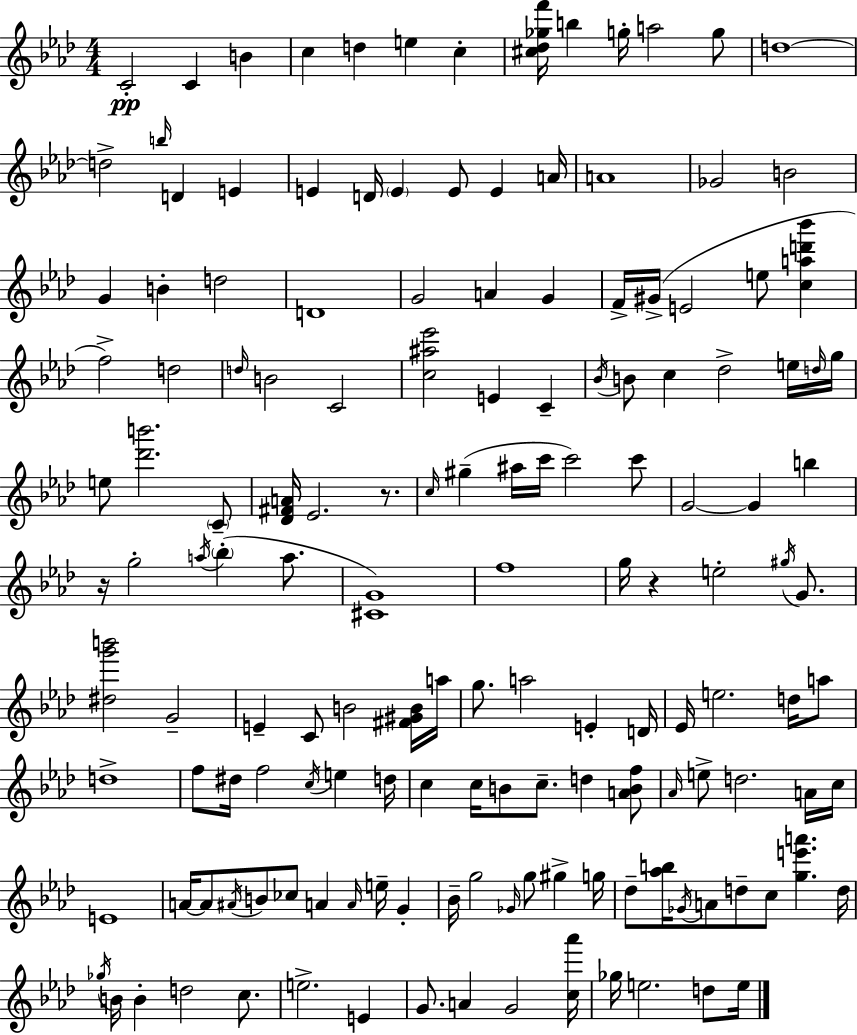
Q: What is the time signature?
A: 4/4